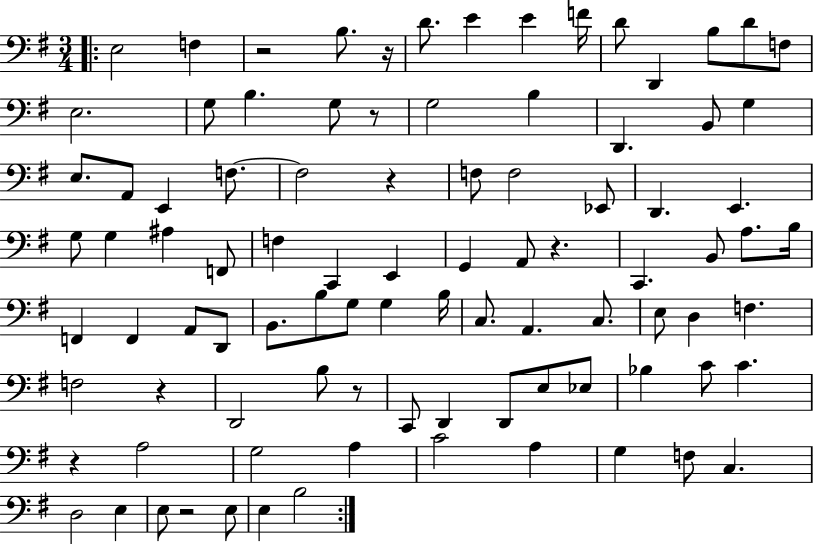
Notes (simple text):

E3/h F3/q R/h B3/e. R/s D4/e. E4/q E4/q F4/s D4/e D2/q B3/e D4/e F3/e E3/h. G3/e B3/q. G3/e R/e G3/h B3/q D2/q. B2/e G3/q E3/e. A2/e E2/q F3/e. F3/h R/q F3/e F3/h Eb2/e D2/q. E2/q. G3/e G3/q A#3/q F2/e F3/q C2/q E2/q G2/q A2/e R/q. C2/q. B2/e A3/e. B3/s F2/q F2/q A2/e D2/e B2/e. B3/e G3/e G3/q B3/s C3/e. A2/q. C3/e. E3/e D3/q F3/q. F3/h R/q D2/h B3/e R/e C2/e D2/q D2/e E3/e Eb3/e Bb3/q C4/e C4/q. R/q A3/h G3/h A3/q C4/h A3/q G3/q F3/e C3/q. D3/h E3/q E3/e R/h E3/e E3/q B3/h